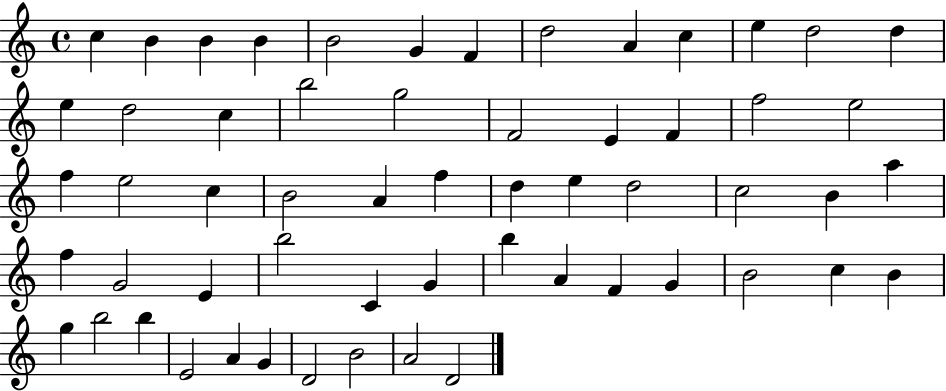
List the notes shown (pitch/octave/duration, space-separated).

C5/q B4/q B4/q B4/q B4/h G4/q F4/q D5/h A4/q C5/q E5/q D5/h D5/q E5/q D5/h C5/q B5/h G5/h F4/h E4/q F4/q F5/h E5/h F5/q E5/h C5/q B4/h A4/q F5/q D5/q E5/q D5/h C5/h B4/q A5/q F5/q G4/h E4/q B5/h C4/q G4/q B5/q A4/q F4/q G4/q B4/h C5/q B4/q G5/q B5/h B5/q E4/h A4/q G4/q D4/h B4/h A4/h D4/h